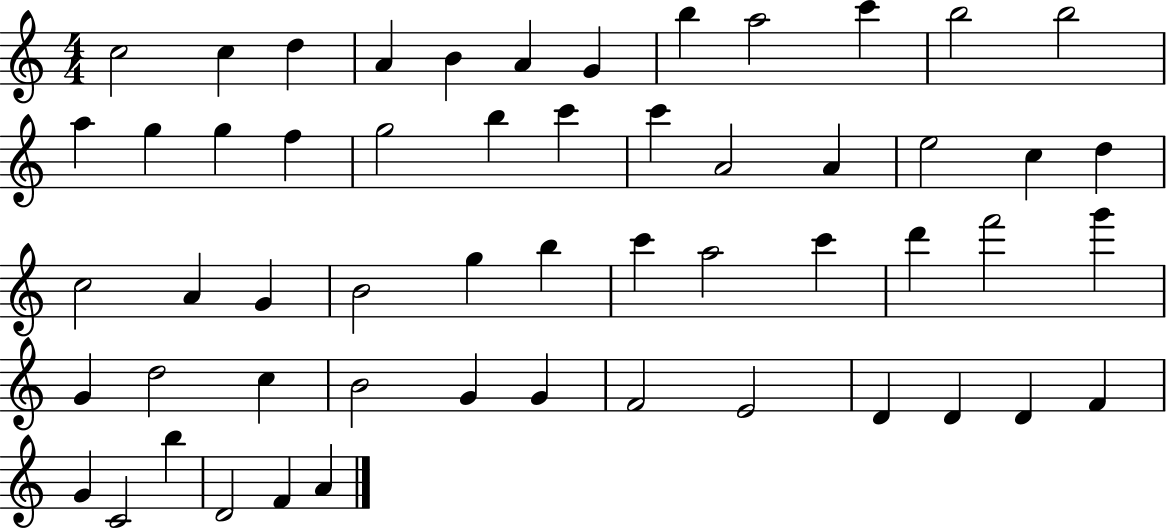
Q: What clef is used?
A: treble